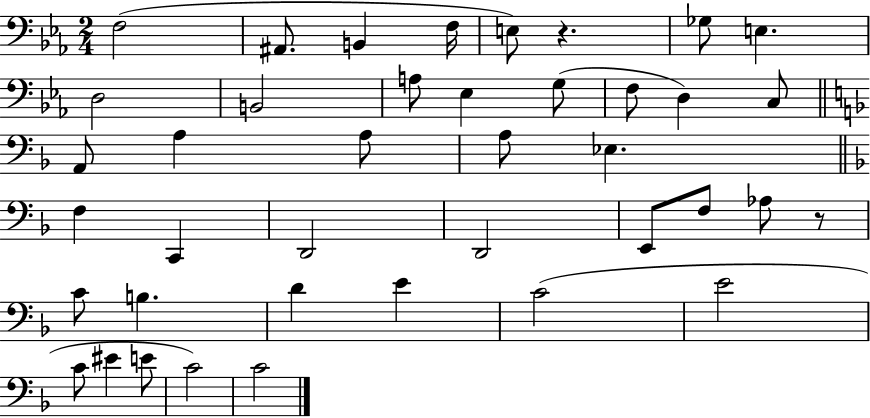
F3/h A#2/e. B2/q F3/s E3/e R/q. Gb3/e E3/q. D3/h B2/h A3/e Eb3/q G3/e F3/e D3/q C3/e A2/e A3/q A3/e A3/e Eb3/q. F3/q C2/q D2/h D2/h E2/e F3/e Ab3/e R/e C4/e B3/q. D4/q E4/q C4/h E4/h C4/e E#4/q E4/e C4/h C4/h